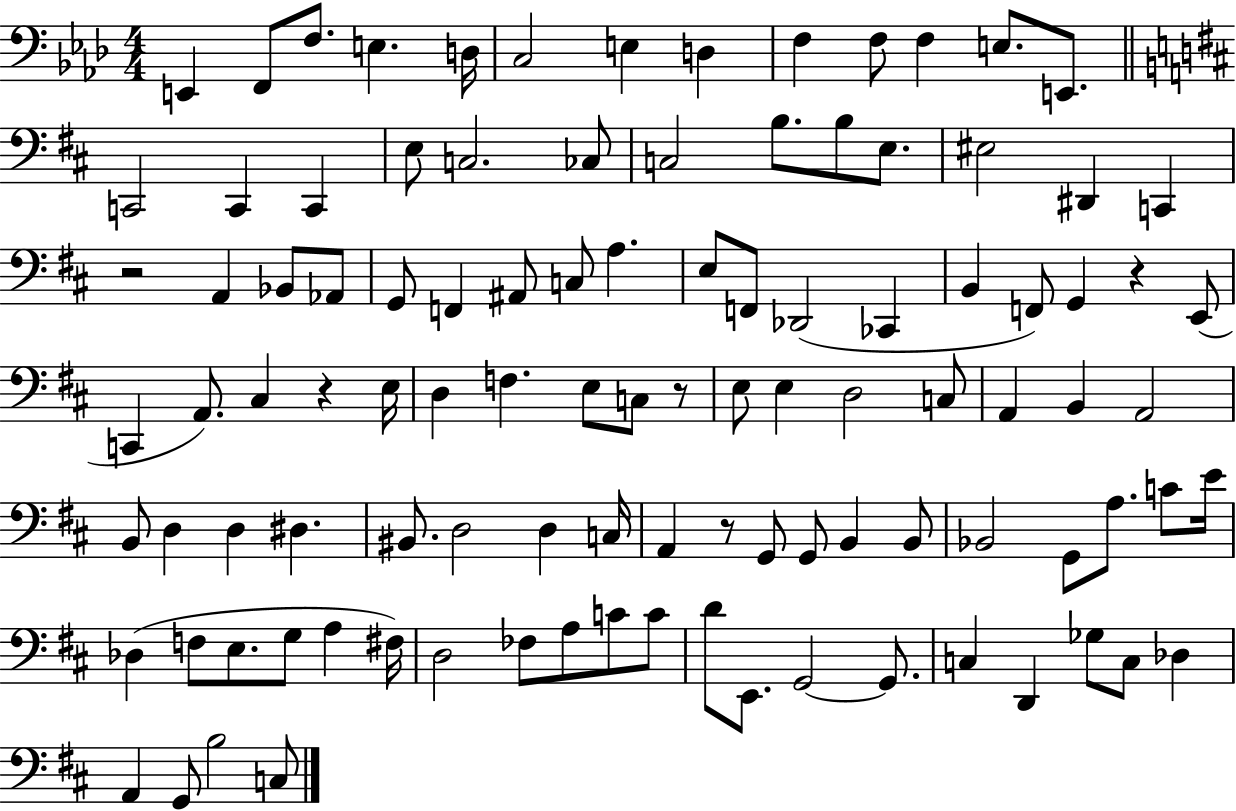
X:1
T:
M:4/4
L:1/8
K:Ab clef=bass
=E,,2 F,, F,3/2 =E,3 =D,/2 | C,4 =E,2 =D,2 | F,2 F, F,2 =E,3/2 =E,,3/2 ||
K:Bm clef=bass
=C,,4 =C,,2 =C,,2 | E, =C,6 _C, | =C,4 B,3/2 B, E,3/2 | ^E,4 ^D,,2 =C,,2 |
z4 A,,2 _B,, _A,, | G,, =F,,2 ^A,, =C, =A,3 | E, =F,, (_D,,4 _C,,2 | B,,2 =F,,) G,,2 z2 (E,, |
=C,,2 A,,3/2) ^C,2 z2 E,/2 | D,2 =F,3 E, =C, z | E, E,2 D,4 =C, | A,,2 B,,2 A,,4 |
B,, D,2 D,2 ^D,3 | ^B,,3/2 D,4 D,2 =C,/2 | A,,2 z G,, G,, B,,2 B,, | _B,,4 G,, A,3/2 =C E/2 |
(_D,2 =F, E,3/2 G, A,2 ^F,/2) | D,4 _F, A, =C =C | D E,,3/2 G,,4- G,,3/2 | =C,2 D,,2 _G, =C, _D,2 |
A,,2 G,, B,4 =C, |]